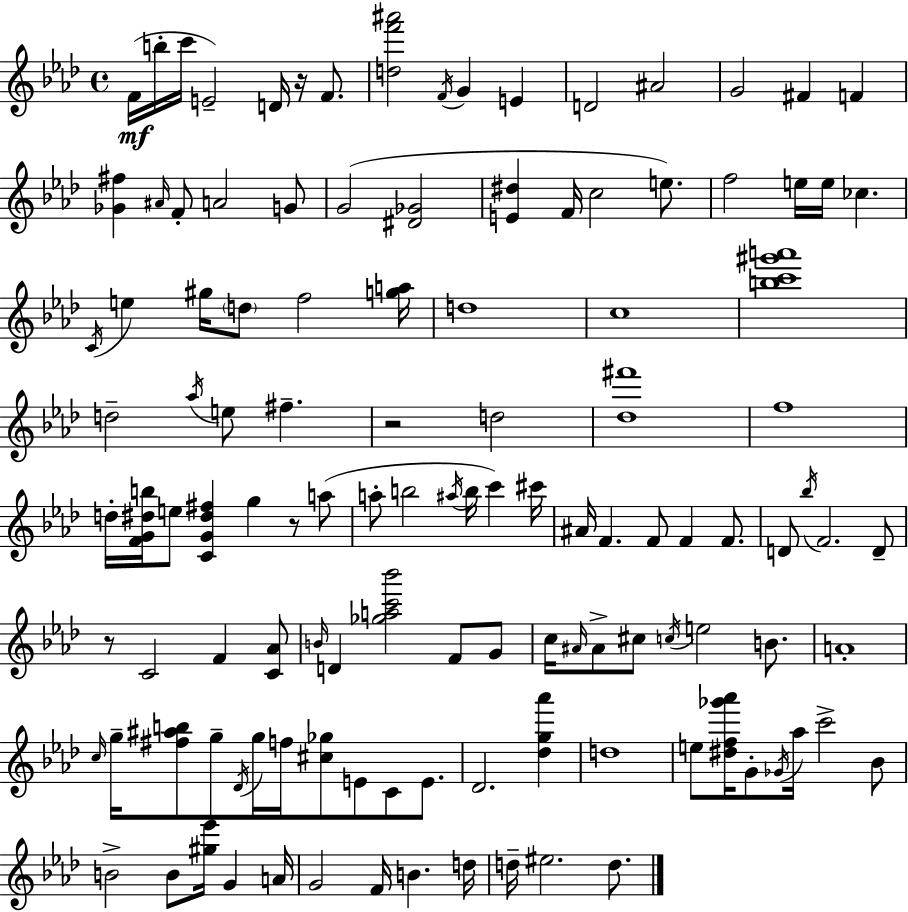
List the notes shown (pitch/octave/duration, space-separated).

F4/s B5/s C6/s E4/h D4/s R/s F4/e. [D5,F6,A#6]/h {F4/s} G4/q E4/q D4/h A#4/h G4/h F#4/q F4/q [Gb4,F#5]/q {A#4/s} F4/e A4/h G4/e G4/h [D#4,Gb4]/h [E4,D#5]/q F4/s C5/h E5/e. F5/h E5/s E5/s Cb5/q. {C4/s} E5/q G#5/s D5/e F5/h [G5,A5]/s D5/w C5/w [B5,C6,G#6,A6]/w D5/h {Ab5/s} E5/e F#5/q. R/h D5/h [Db5,F#6]/w F5/w D5/s [F4,G4,D#5,B5]/s E5/e [C4,G4,D#5,F#5]/q G5/q R/e A5/e A5/e B5/h {A#5/s} B5/s C6/q C#6/s A#4/s F4/q. F4/e F4/q F4/e. D4/e {Bb5/s} F4/h. D4/e R/e C4/h F4/q [C4,Ab4]/e {B4/s} D4/q [Gb5,A5,C6,Bb6]/h F4/e G4/e C5/s {A#4/s} A#4/e C#5/e {C5/s} E5/h B4/e. A4/w {C5/s} G5/s [F#5,A#5,B5]/e G5/e {Db4/s} G5/s F5/s [C#5,Gb5]/e E4/e C4/e E4/e. Db4/h. [Db5,G5,Ab6]/q D5/w E5/e [D#5,F5,Gb6,Ab6]/s G4/e {Gb4/s} Ab5/s C6/h Bb4/e B4/h B4/e [G#5,Eb6]/s G4/q A4/s G4/h F4/s B4/q. D5/s D5/s E#5/h. D5/e.